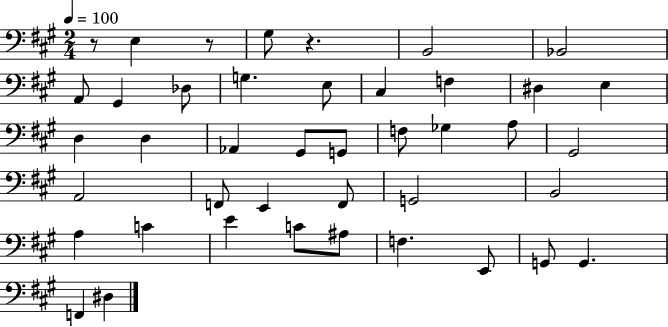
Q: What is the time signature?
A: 2/4